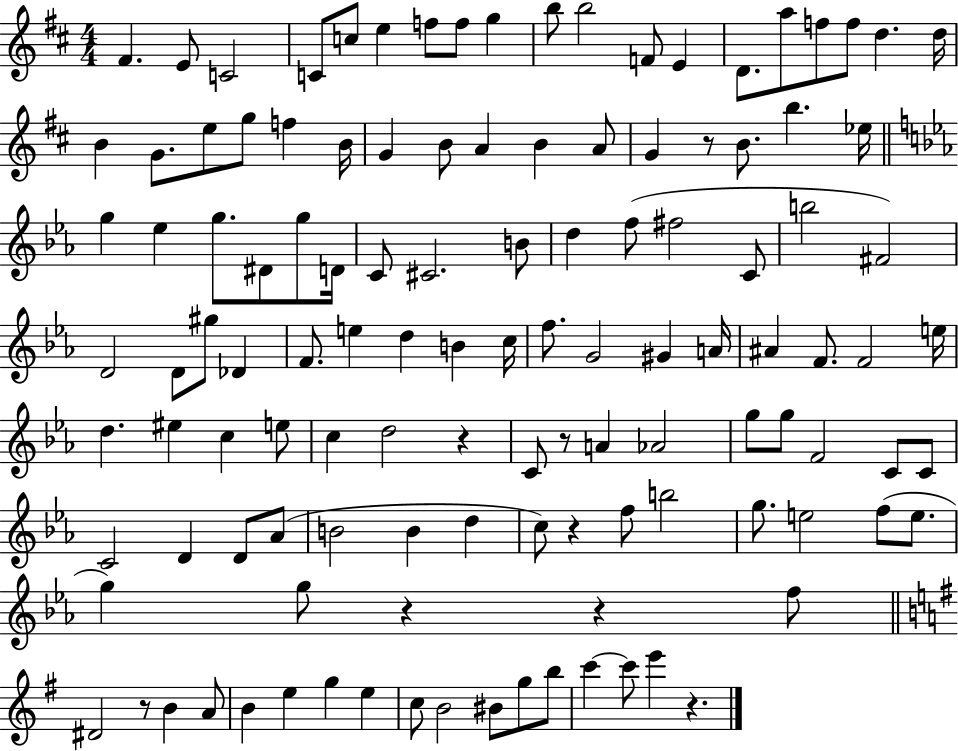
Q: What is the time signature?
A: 4/4